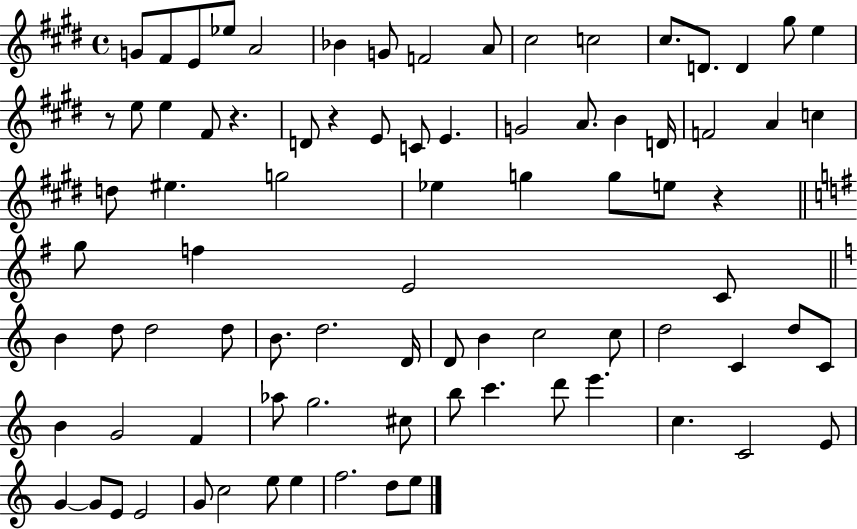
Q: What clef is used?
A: treble